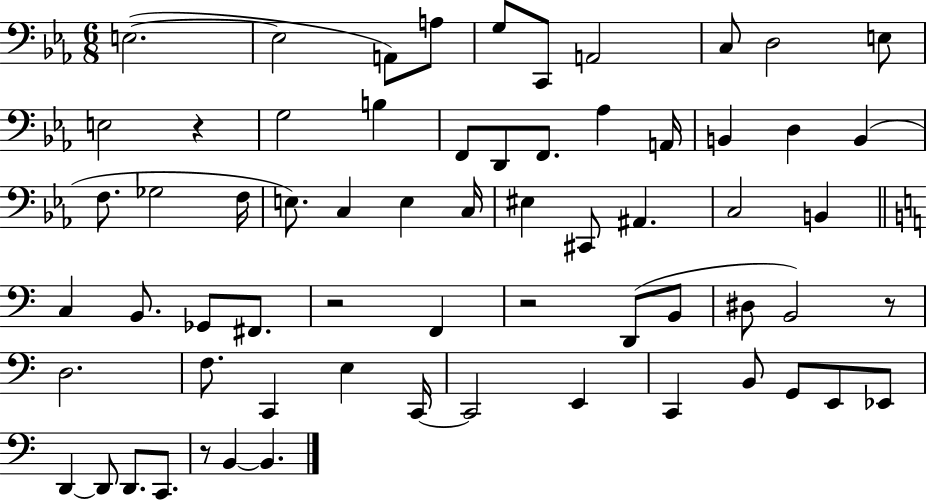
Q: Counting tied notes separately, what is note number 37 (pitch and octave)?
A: F#2